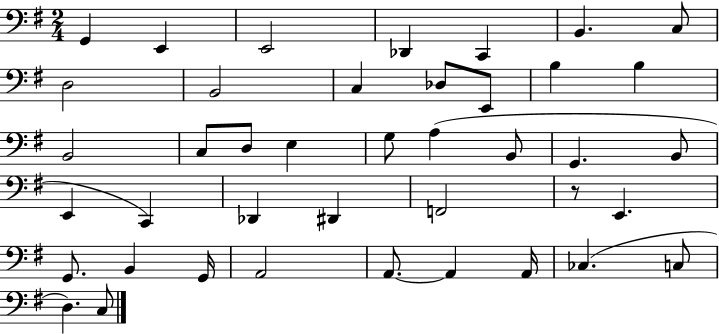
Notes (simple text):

G2/q E2/q E2/h Db2/q C2/q B2/q. C3/e D3/h B2/h C3/q Db3/e E2/e B3/q B3/q B2/h C3/e D3/e E3/q G3/e A3/q B2/e G2/q. B2/e E2/q C2/q Db2/q D#2/q F2/h R/e E2/q. G2/e. B2/q G2/s A2/h A2/e. A2/q A2/s Cb3/q. C3/e D3/q. C3/e